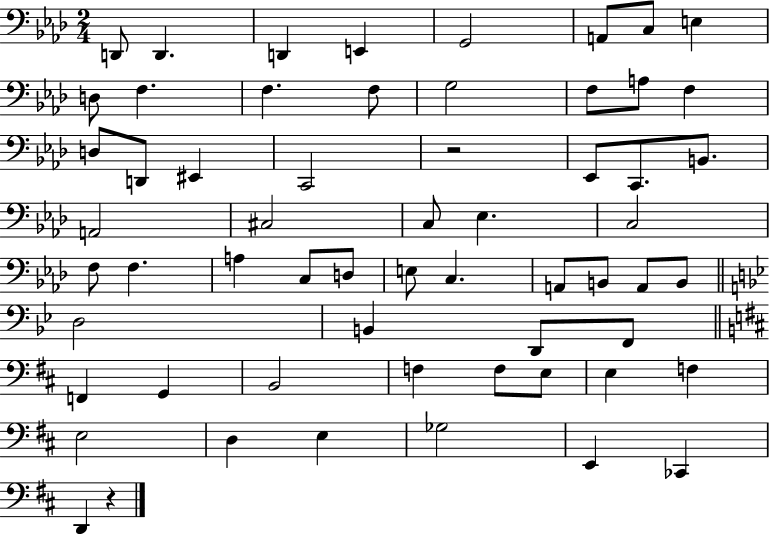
{
  \clef bass
  \numericTimeSignature
  \time 2/4
  \key aes \major
  d,8 d,4. | d,4 e,4 | g,2 | a,8 c8 e4 | \break d8 f4. | f4. f8 | g2 | f8 a8 f4 | \break d8 d,8 eis,4 | c,2 | r2 | ees,8 c,8. b,8. | \break a,2 | cis2 | c8 ees4. | c2 | \break f8 f4. | a4 c8 d8 | e8 c4. | a,8 b,8 a,8 b,8 | \break \bar "||" \break \key g \minor d2 | b,4 d,8 f,8 | \bar "||" \break \key d \major f,4 g,4 | b,2 | f4 f8 e8 | e4 f4 | \break e2 | d4 e4 | ges2 | e,4 ces,4 | \break d,4 r4 | \bar "|."
}